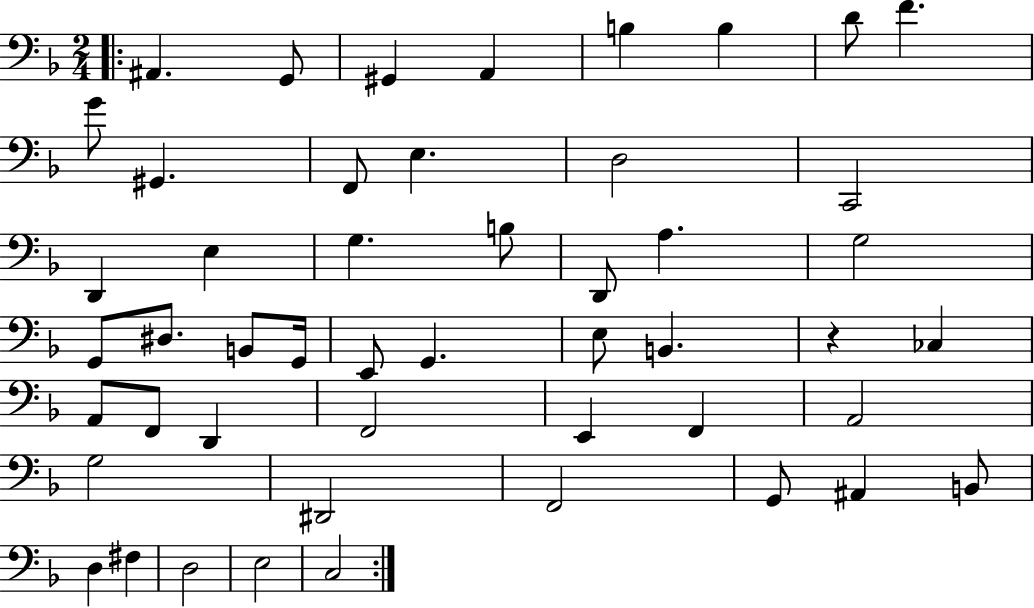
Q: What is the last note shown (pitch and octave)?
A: C3